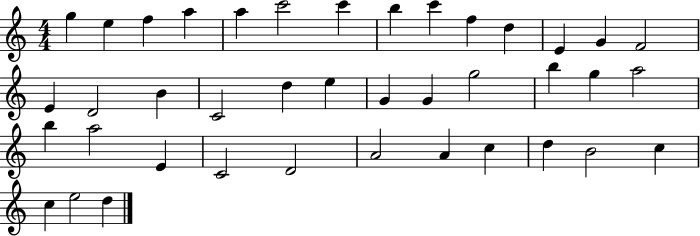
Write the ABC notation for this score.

X:1
T:
M:4/4
L:1/8
K:C
g2 e2 f2 a2 | a2 c'4 c'2 | b2 c'2 f2 d2 | E2 G2 F4 |
E2 D4 B2 | C4 d2 e2 | G2 G2 g4 | b2 g2 a4 |
b2 a4 E2 | C4 D4 | A4 A2 c2 | d2 B4 c2 |
c2 e4 d2 |]